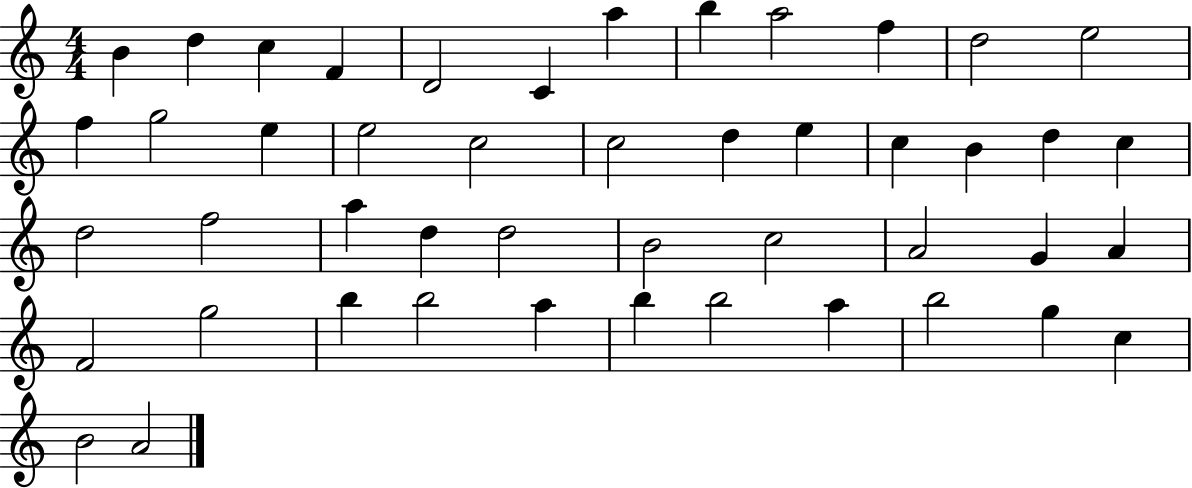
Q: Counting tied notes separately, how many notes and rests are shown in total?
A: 47